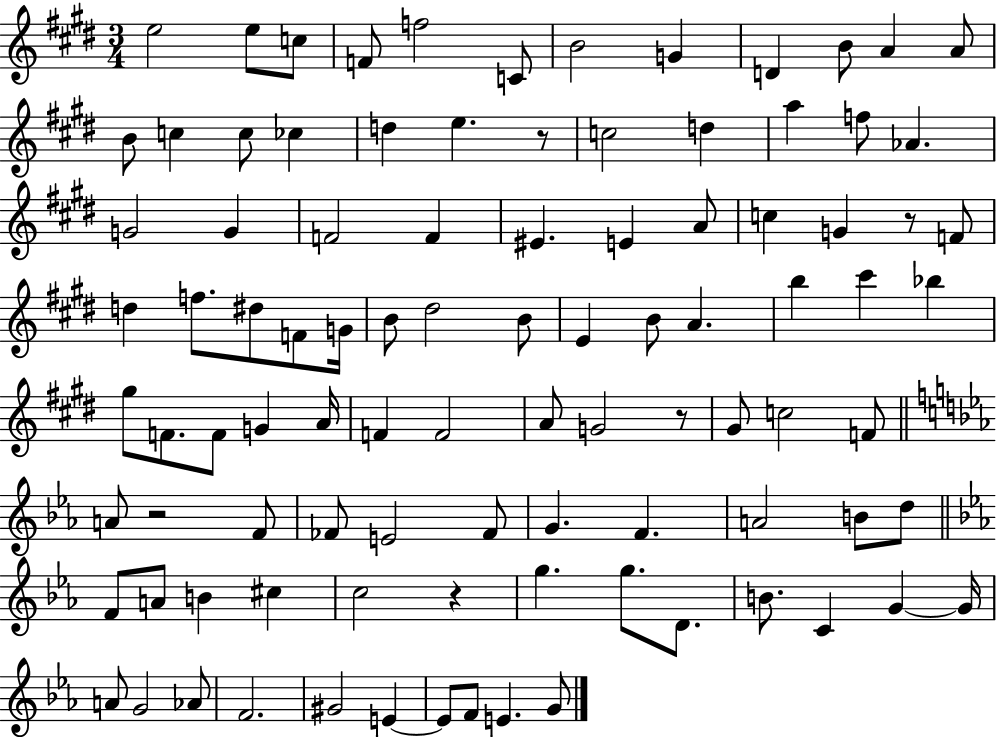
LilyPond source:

{
  \clef treble
  \numericTimeSignature
  \time 3/4
  \key e \major
  e''2 e''8 c''8 | f'8 f''2 c'8 | b'2 g'4 | d'4 b'8 a'4 a'8 | \break b'8 c''4 c''8 ces''4 | d''4 e''4. r8 | c''2 d''4 | a''4 f''8 aes'4. | \break g'2 g'4 | f'2 f'4 | eis'4. e'4 a'8 | c''4 g'4 r8 f'8 | \break d''4 f''8. dis''8 f'8 g'16 | b'8 dis''2 b'8 | e'4 b'8 a'4. | b''4 cis'''4 bes''4 | \break gis''8 f'8. f'8 g'4 a'16 | f'4 f'2 | a'8 g'2 r8 | gis'8 c''2 f'8 | \break \bar "||" \break \key c \minor a'8 r2 f'8 | fes'8 e'2 fes'8 | g'4. f'4. | a'2 b'8 d''8 | \break \bar "||" \break \key ees \major f'8 a'8 b'4 cis''4 | c''2 r4 | g''4. g''8. d'8. | b'8. c'4 g'4~ g'16 | \break a'8 g'2 aes'8 | f'2. | gis'2 e'4~ | e'8 f'8 e'4. g'8 | \break \bar "|."
}